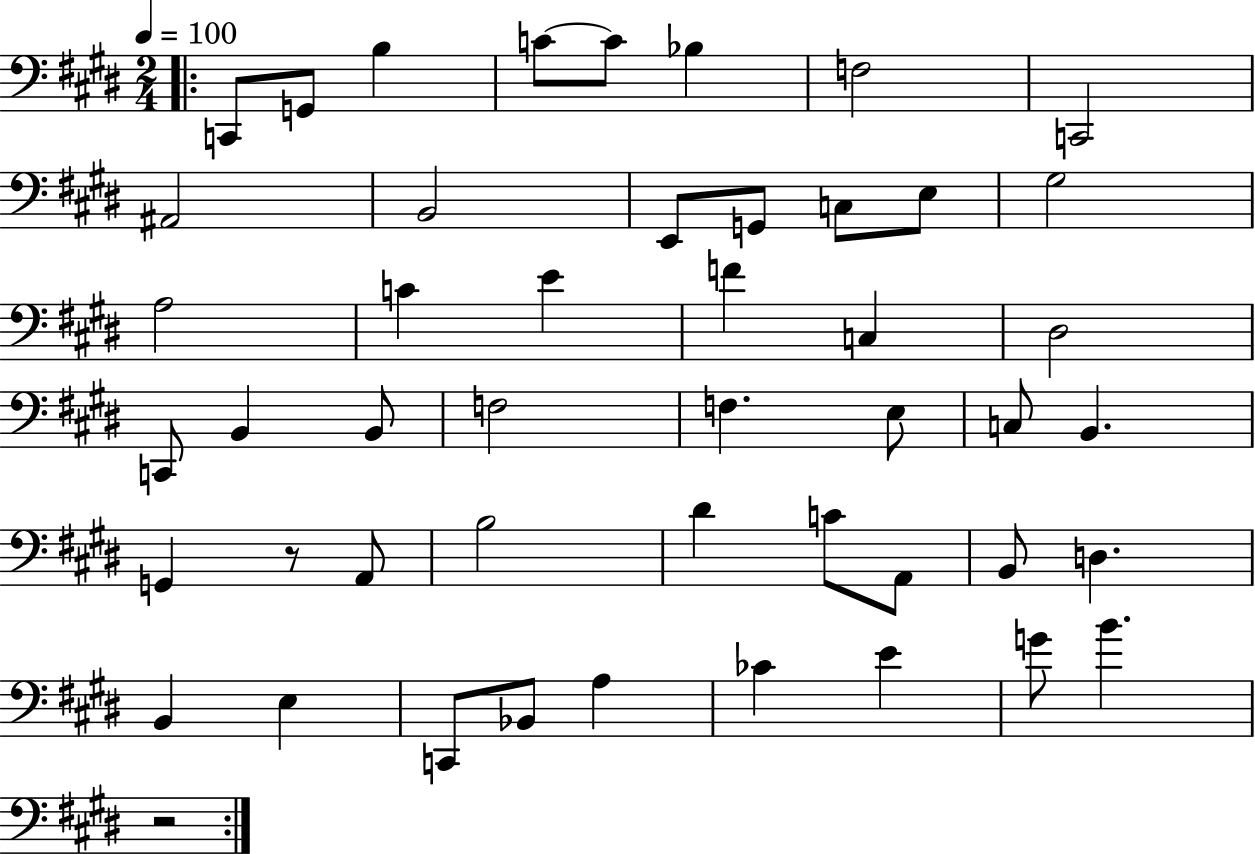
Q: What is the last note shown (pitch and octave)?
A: B4